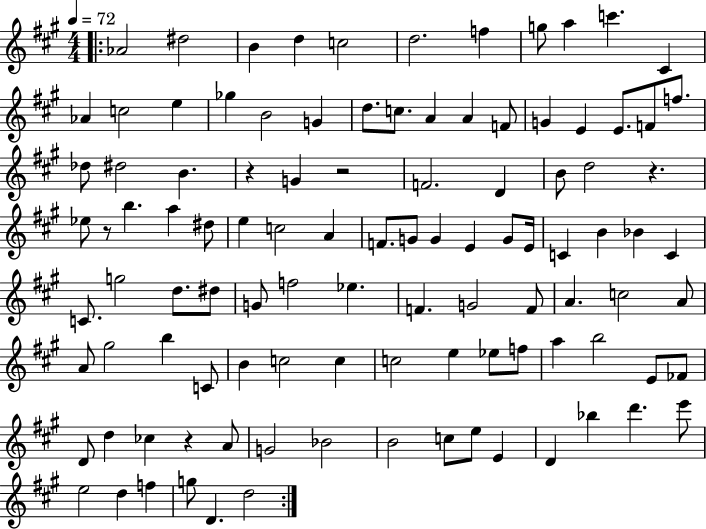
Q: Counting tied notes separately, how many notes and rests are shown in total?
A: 105